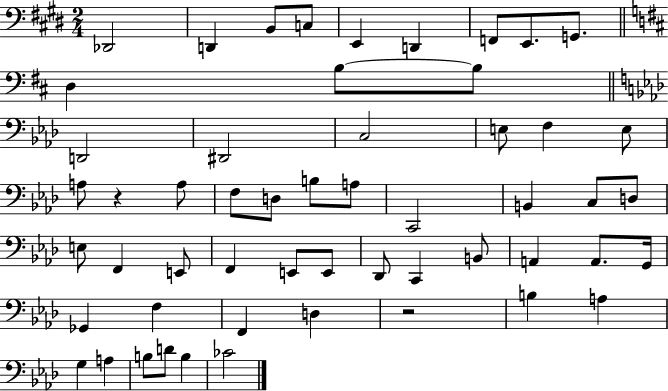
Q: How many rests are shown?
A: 2